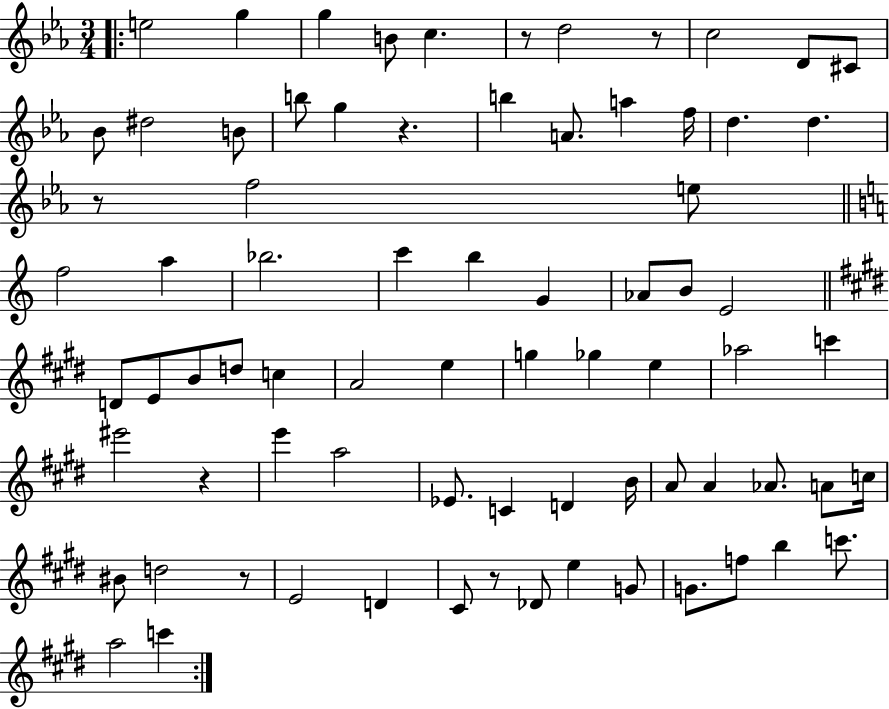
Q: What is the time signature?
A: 3/4